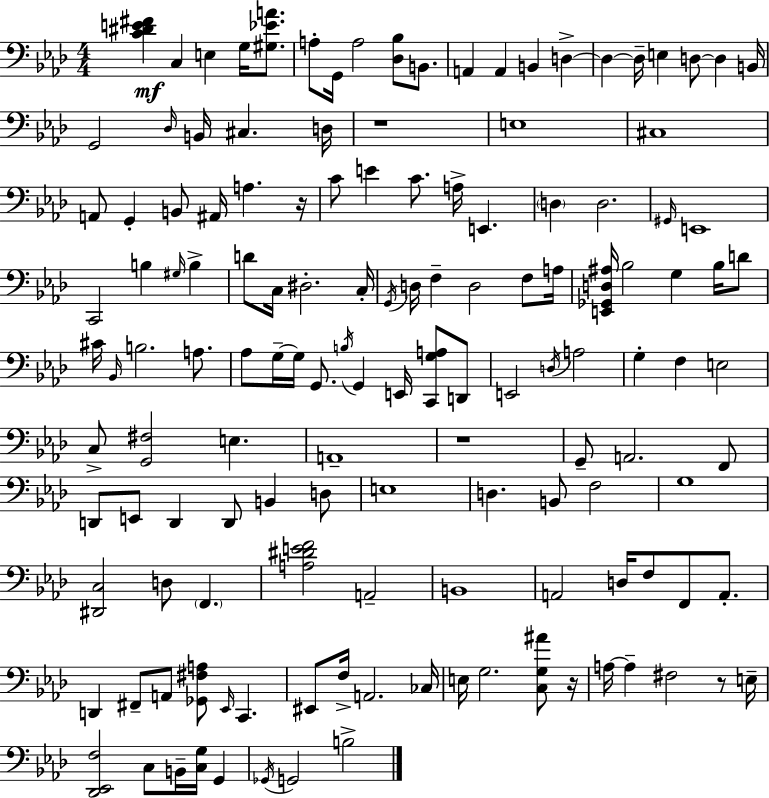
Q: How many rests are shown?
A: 5